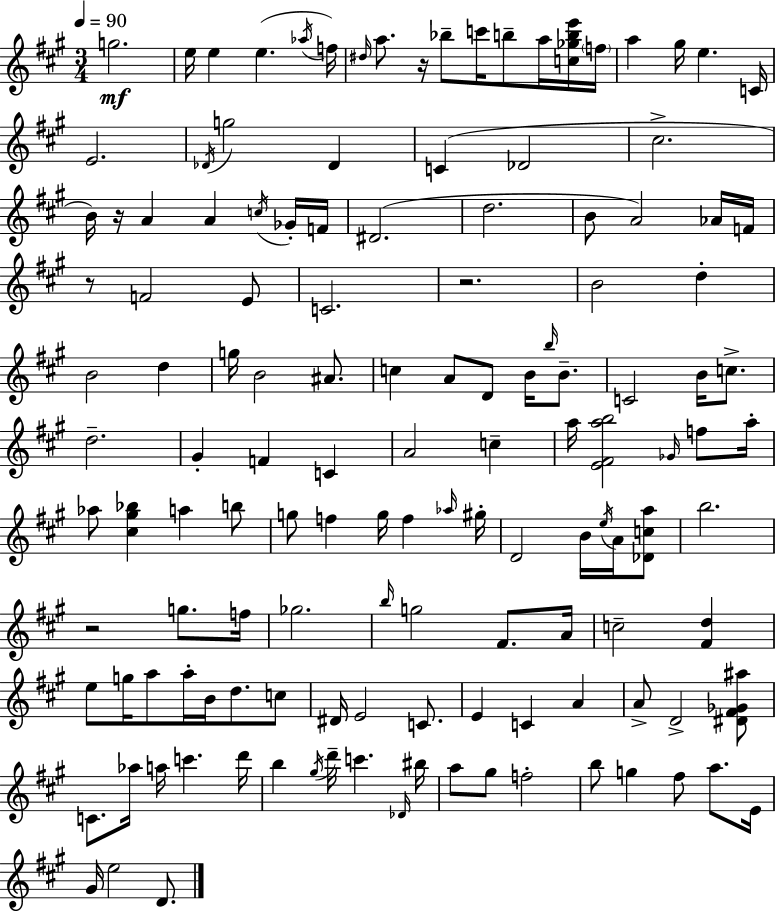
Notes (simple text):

G5/h. E5/s E5/q E5/q. {Ab5/s} F5/s {D#5/s} A5/e. R/s Bb5/e C6/s B5/e A5/s [C5,Gb5,B5,E6]/s F5/s A5/q G#5/s E5/q. C4/s E4/h. {Db4/s} G5/h Db4/q C4/q Db4/h C#5/h. B4/s R/s A4/q A4/q {C5/s} Gb4/s F4/s D#4/h. D5/h. B4/e A4/h Ab4/s F4/s R/e F4/h E4/e C4/h. R/h. B4/h D5/q B4/h D5/q G5/s B4/h A#4/e. C5/q A4/e D4/e B4/s {B5/s} B4/e. C4/h B4/s C5/e. D5/h. G#4/q F4/q C4/q A4/h C5/q A5/s [E4,F#4,A5,B5]/h {Gb4/s} F5/e A5/s Ab5/e [C#5,G#5,Bb5]/q A5/q B5/e G5/e F5/q G5/s F5/q {Ab5/s} G#5/s D4/h B4/s {E5/s} A4/s [Db4,C5,A5]/e B5/h. R/h G5/e. F5/s Gb5/h. {B5/s} G5/h F#4/e. A4/s C5/h [F#4,D5]/q E5/e G5/s A5/e A5/s B4/s D5/e. C5/e D#4/s E4/h C4/e. E4/q C4/q A4/q A4/e D4/h [D#4,F#4,Gb4,A#5]/e C4/e. Ab5/s A5/s C6/q. D6/s B5/q {G#5/s} D6/s C6/q. {Db4/s} B#5/s A5/e G#5/e F5/h B5/e G5/q F#5/e A5/e. E4/s G#4/s E5/h D4/e.